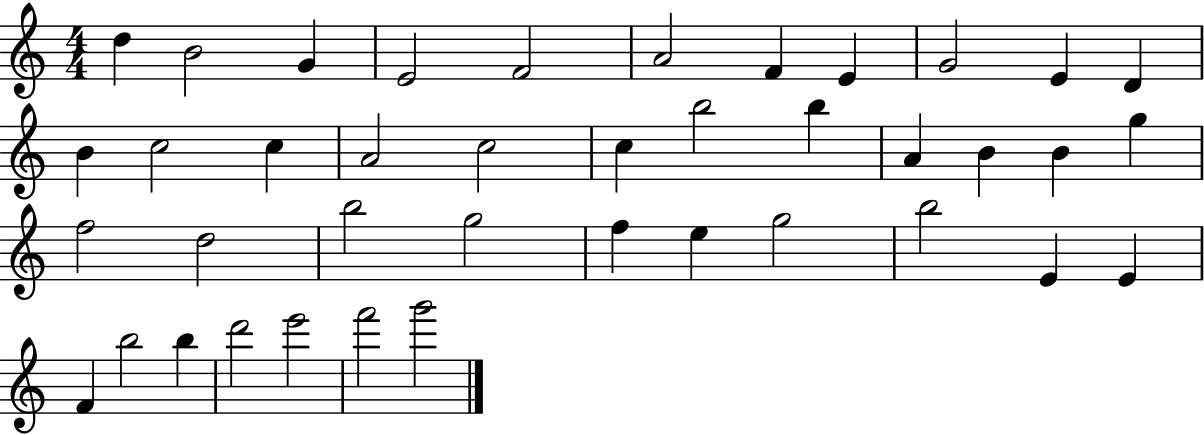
X:1
T:
M:4/4
L:1/8
K:C
d2 B4 G2 | E4 F4 | A4 F2 E2 | G4 E2 D2 |
B2 c4 c2 | A4 c4 | c2 b4 b2 | A2 B2 B2 g2 |
f4 d4 | b4 g4 | f2 e2 g4 | b4 E2 E2 |
F2 b4 b2 | d'4 e'4 | f'4 g'4 |]